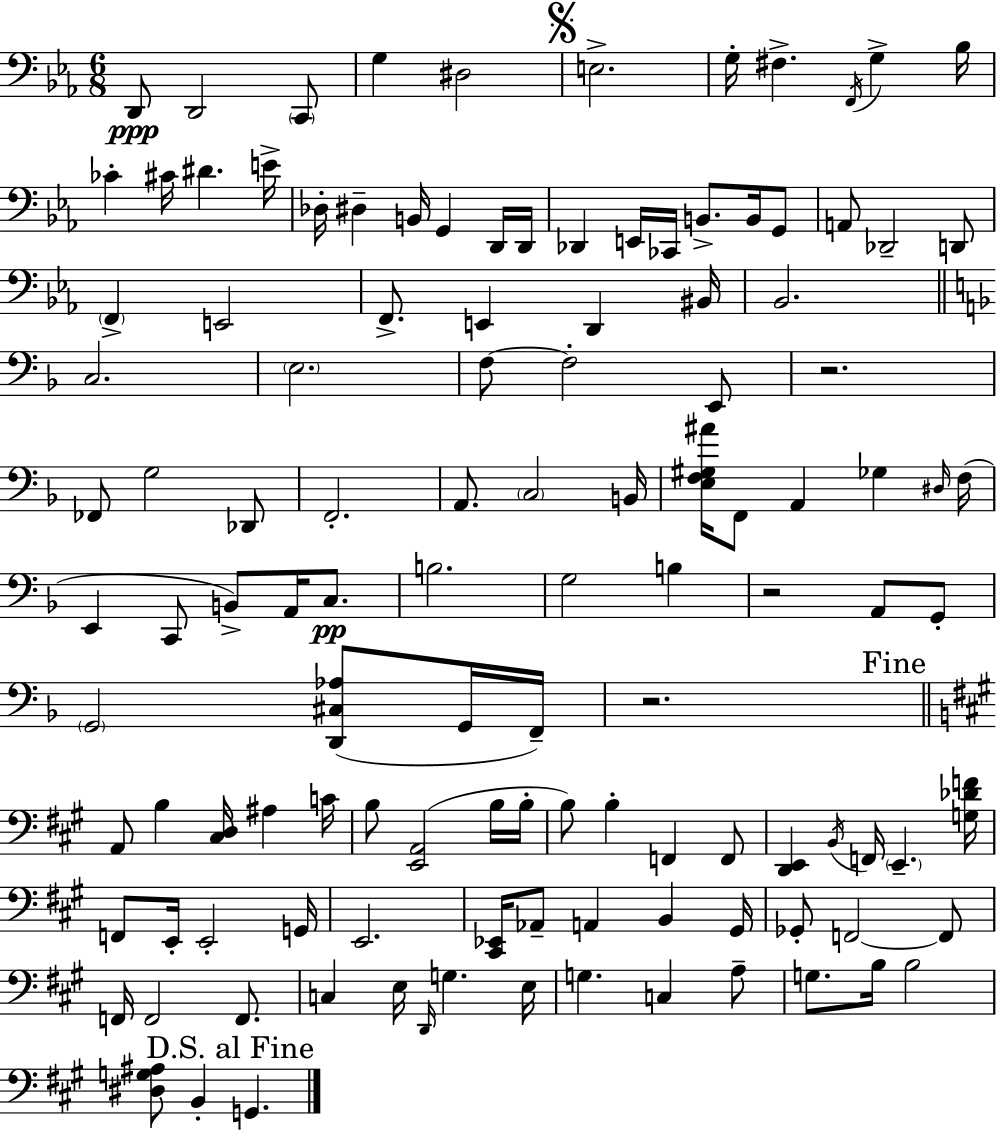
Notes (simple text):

D2/e D2/h C2/e G3/q D#3/h E3/h. G3/s F#3/q. {F2/s} G3/q Bb3/s Cb4/q C#4/s D#4/q. E4/s Db3/s D#3/q B2/s G2/q D2/s D2/s Db2/q E2/s Cb2/s B2/e. B2/s G2/e A2/e Db2/h D2/e F2/q E2/h F2/e. E2/q D2/q B#2/s Bb2/h. C3/h. E3/h. F3/e F3/h E2/e R/h. Fb2/e G3/h Db2/e F2/h. A2/e. C3/h B2/s [E3,F3,G#3,A#4]/s F2/e A2/q Gb3/q {D#3/s} F3/s E2/q C2/e B2/e A2/s C3/e. B3/h. G3/h B3/q R/h A2/e G2/e G2/h [D2,C#3,Ab3]/e G2/s F2/s R/h. A2/e B3/q [C#3,D3]/s A#3/q C4/s B3/e [E2,A2]/h B3/s B3/s B3/e B3/q F2/q F2/e [D2,E2]/q {B2/s} F2/s E2/q. [G3,Db4,F4]/s F2/e E2/s E2/h G2/s E2/h. [C#2,Eb2]/s Ab2/e A2/q B2/q G#2/s Gb2/e F2/h F2/e F2/s F2/h F2/e. C3/q E3/s {D2/s} G3/q. E3/s G3/q. C3/q A3/e G3/e. B3/s B3/h [D#3,G3,A#3]/e B2/q G2/q.